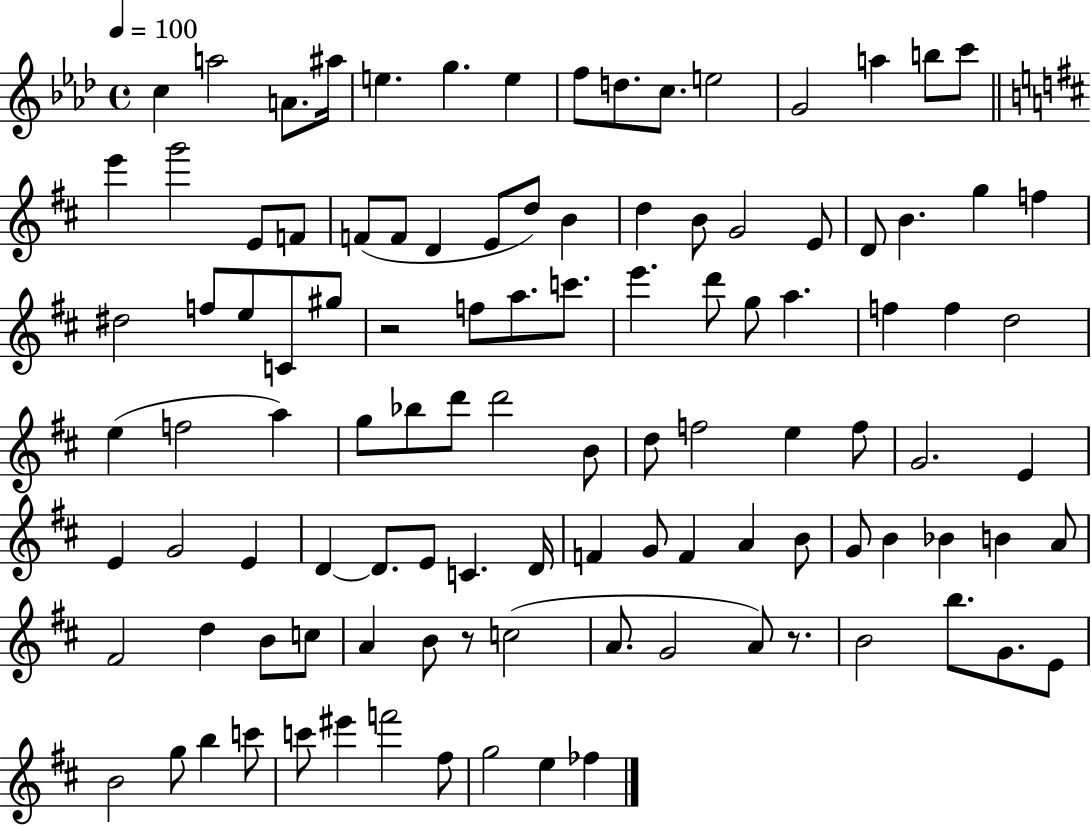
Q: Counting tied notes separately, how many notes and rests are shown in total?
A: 108